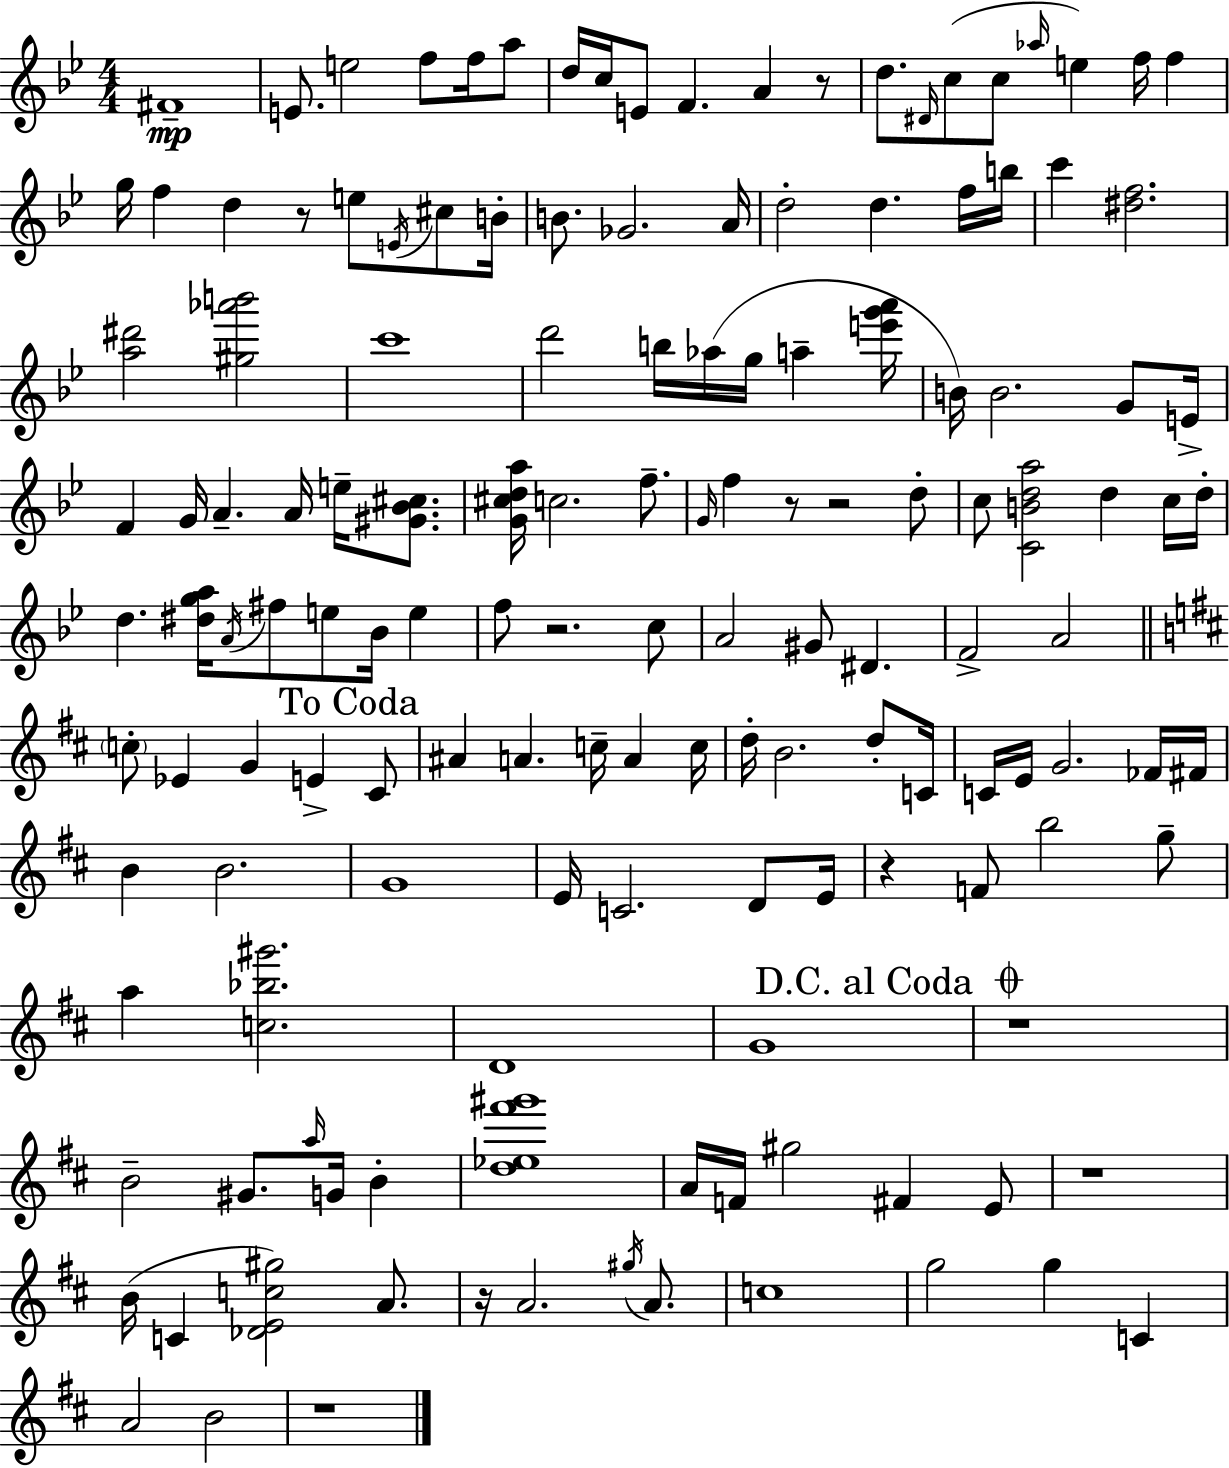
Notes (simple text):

F#4/w E4/e. E5/h F5/e F5/s A5/e D5/s C5/s E4/e F4/q. A4/q R/e D5/e. {D#4/s} C5/e C5/e {Ab5/s} E5/q F5/s F5/q G5/s F5/q D5/q R/e E5/e {E4/s} C#5/e B4/s B4/e. Gb4/h. A4/s D5/h D5/q. F5/s B5/s C6/q [D#5,F5]/h. [A5,D#6]/h [G#5,Ab6,B6]/h C6/w D6/h B5/s Ab5/s G5/s A5/q [E6,G6,A6]/s B4/s B4/h. G4/e E4/s F4/q G4/s A4/q. A4/s E5/s [G#4,Bb4,C#5]/e. [G4,C#5,D5,A5]/s C5/h. F5/e. {G4/s} F5/q R/e R/h D5/e C5/e [C4,B4,D5,A5]/h D5/q C5/s D5/s D5/q. [D#5,G5,A5]/s {A4/s} F#5/e E5/e Bb4/s E5/q F5/e R/h. C5/e A4/h G#4/e D#4/q. F4/h A4/h C5/e Eb4/q G4/q E4/q C#4/e A#4/q A4/q. C5/s A4/q C5/s D5/s B4/h. D5/e C4/s C4/s E4/s G4/h. Fb4/s F#4/s B4/q B4/h. G4/w E4/s C4/h. D4/e E4/s R/q F4/e B5/h G5/e A5/q [C5,Bb5,G#6]/h. D4/w G4/w R/w B4/h G#4/e. {A5/s} G4/s B4/q [D5,Eb5,F#6,G#6]/w A4/s F4/s G#5/h F#4/q E4/e R/w B4/s C4/q [Db4,E4,C5,G#5]/h A4/e. R/s A4/h. {G#5/s} A4/e. C5/w G5/h G5/q C4/q A4/h B4/h R/w